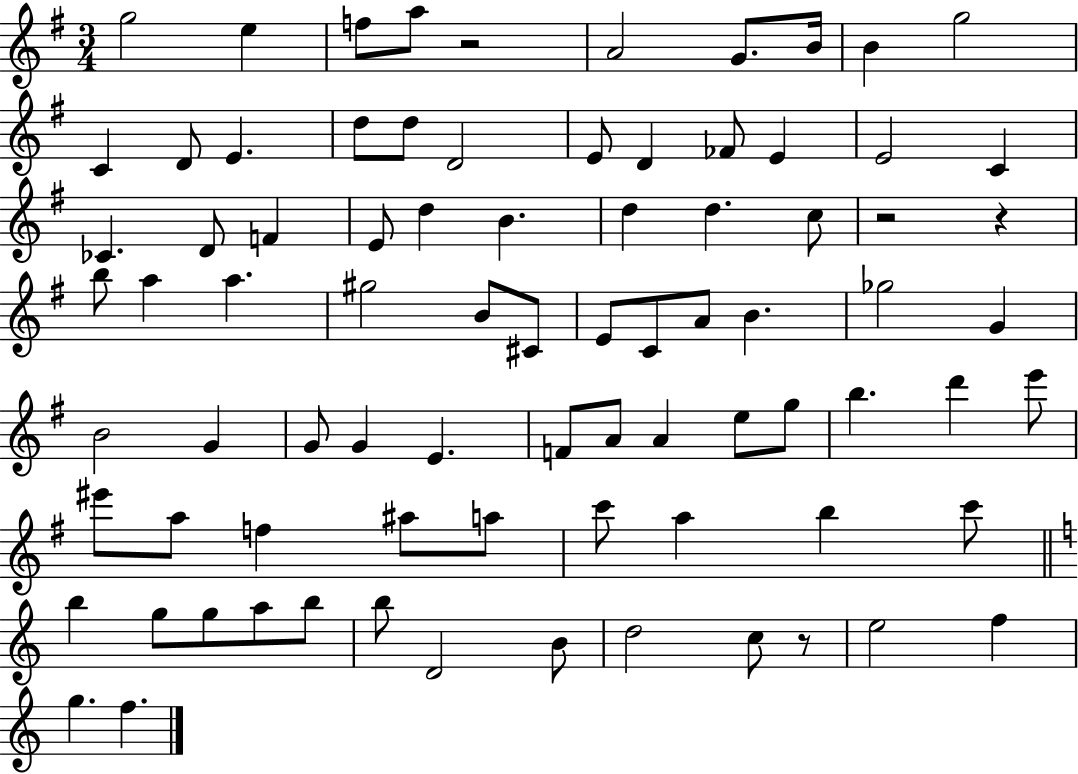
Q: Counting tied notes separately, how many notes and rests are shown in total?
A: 82